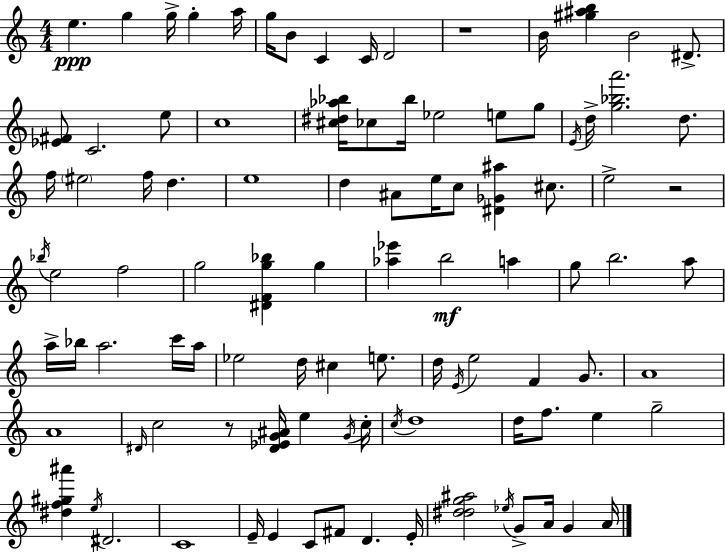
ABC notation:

X:1
T:
M:4/4
L:1/8
K:C
!ppp!e3 g2 !accent!g/2 .g2 a/2 | g/2 B C2 C/2 D4 | z8 | B/2 [^g^ab]2 B4 !accent!^D3/2 |
[_E^F] C6 =e | c8 | [^c^d_a_b]/2 _c _b/2 _e4 =e g | {/E/2} !accent!d/2 [g_ba']6 d3/2 |
f/2 ^e4 f/2 d3 | e8 | d2 ^A e/2 c [^D_G^a]2 ^c3/2 | !accent!e4 z4 |
{/_b/2} e4 f4 | g4 [^DFg_b]2 g2 | [_a_e']2 !mf!b4 =a2 | g b6 a |
!accent!a/2 _b/2 a6 c'/2 a/2 | _e4 d/2 ^c2 =e3/2 | d/2 {/E/2} e4 F2 G3/2 | A8 |
A8 | {^D/2} c4 z [^D_EG^A]/2 =e2 {/G/2} .c/2 | {/c/2} d8 | d/2 f3/2 e2 !tenuto!g4 |
[^df^g^a']2 {/e/2} ^D6 | C8 | !tenuto!E/2 E2 C ^F D3 .E/2 | [d^dg^a]4 {/_e/2} !accent!G =A/2 G2 =A/2 |]